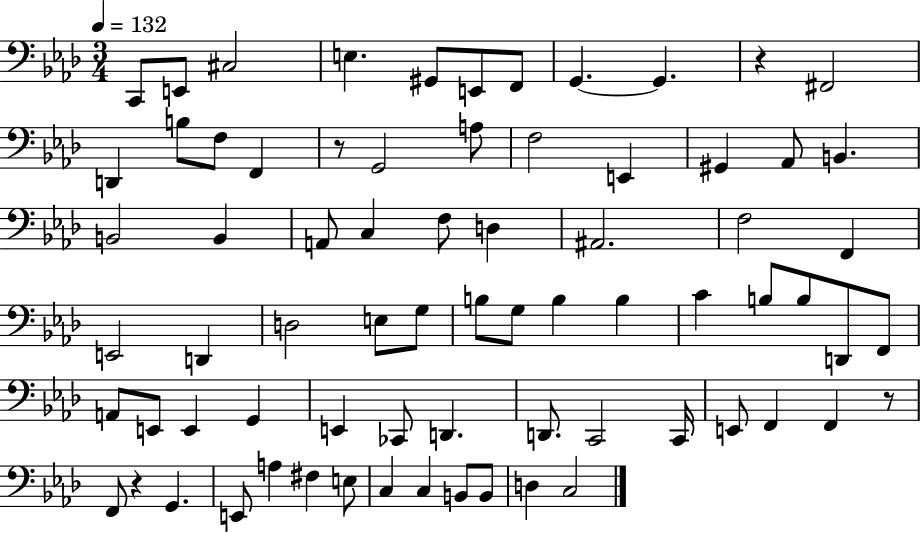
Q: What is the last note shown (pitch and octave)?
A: C3